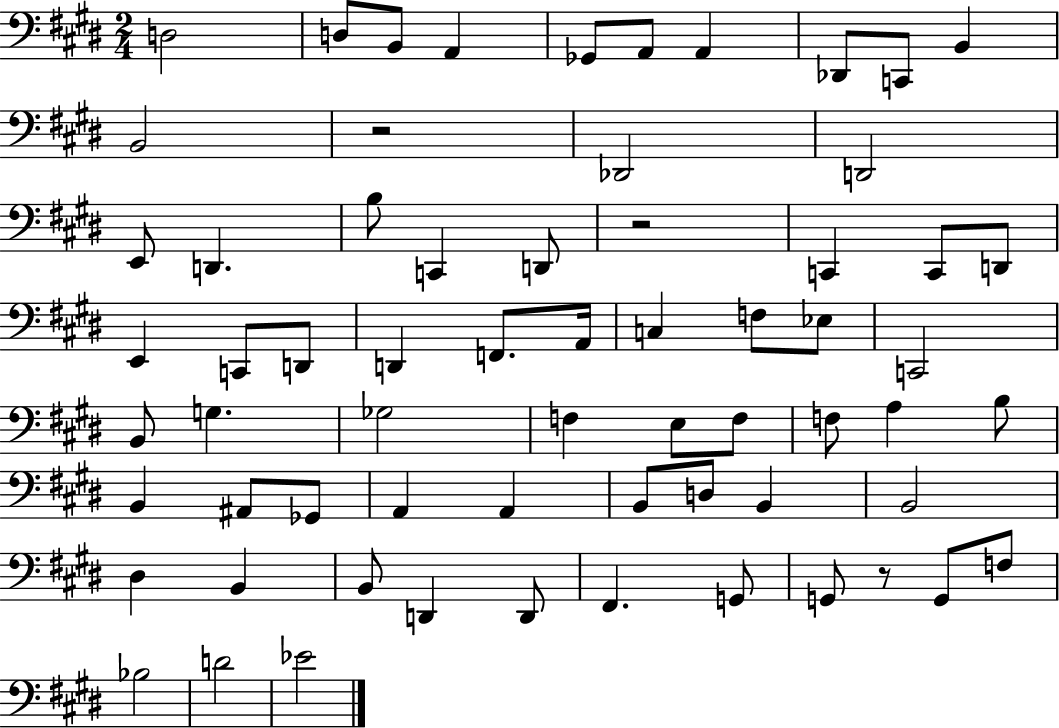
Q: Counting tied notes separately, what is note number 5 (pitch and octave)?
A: Gb2